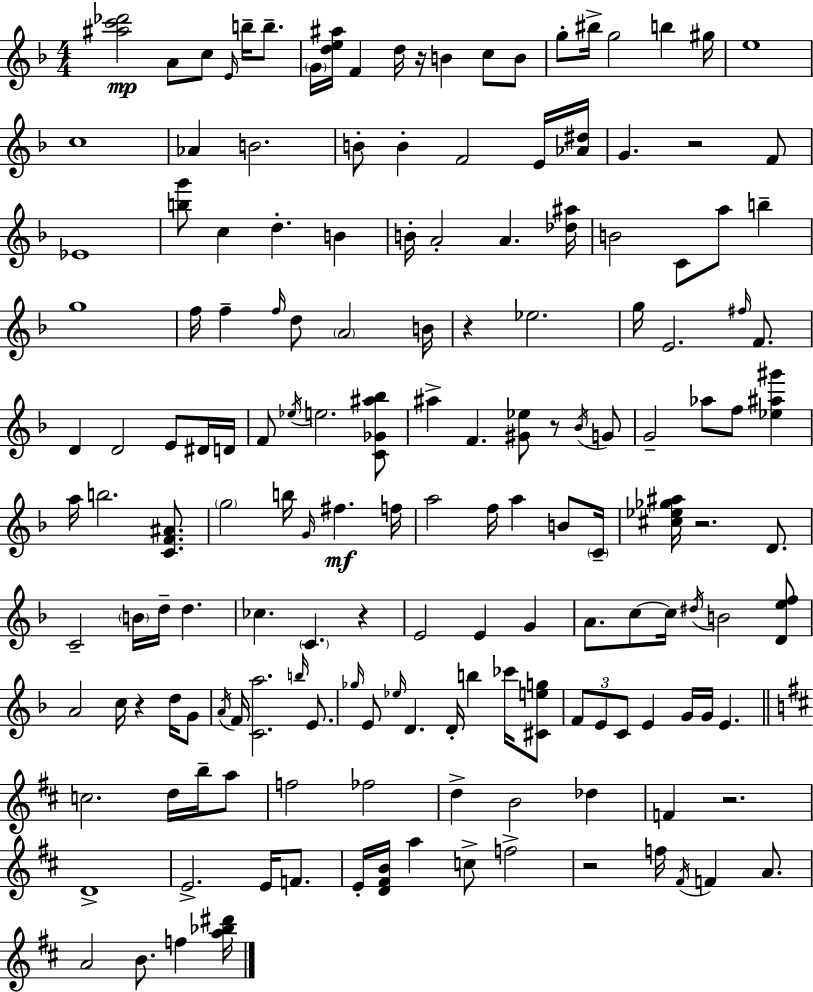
X:1
T:
M:4/4
L:1/8
K:Dm
!mp![^ac'_d']4 =A c {E/2} !tenuto!=b/2 !tenuto!=b3/2 | G/2 [de^a]/2 F2 d/2 z/2 =B2 c =B | .g !accent!^b/2 g4 =b2 ^g/2 | e8 |
c8 | _A2 =B6 | .=B .=B2 F4 E/2 [_A^d]/2 | G3 z4 F |
_E8 | [=bg'] c2 .d3 =B2 | .=B/2 .A4 A3 [_d^a]/2 | =B4 C a !tenuto!=b2 |
g8 | f/2 !tenuto!f2 {f/2} d A4 =B/2 | z2 _e6 | g/2 E6 {^f/2} =F3/2 |
D2 D4 E ^D/2 =D/2 | F {/_e/2} =e6 [C_G^ab] | !accent!^a2 F3 [^G_e] z {/B/2} =G | !tenuto!G4 _a f [_e^a^g']2 |
a/2 =b6 [CF^A]3/2 | g4 =b/2 {G/2} !mf!^f3 =f/2 | a4 f/2 a2 =B !tenuto!C/2 | [^c_e_g^a]/2 z6 D3/2 |
!tenuto!C4 =B/2 !tenuto!d/2 d3 | _c3 =C3 z2 | E4 E2 G2 | A3/2 c- c/2 {/^d/2} =B4 [=Def] |
A4 c/2 z2 d/2 G | {/A/2} F/2 [Ca]6 {=b/2} E3/2 | {_g/2} E {_e/2} D3 .D/2 =b2 _c'/2 [^C=e=g] | (3F E C E2 G/2 G/2 E3 ||
K:D
=c6 d/2 !tenuto!b/2 a | =f4 _f4 | !accent!d2 B4 _d2 | =F2 z6 |
!accent!D8 | !accent!E6 E/2 =F3/2 | .E/2 [DFB]/2 a2 !accent!=c !accent!=f4 | z4 =f/2 {/^F/2} =F2 A3/2 |
A4 B3/2 =f2 [a_b^d']/2 |]